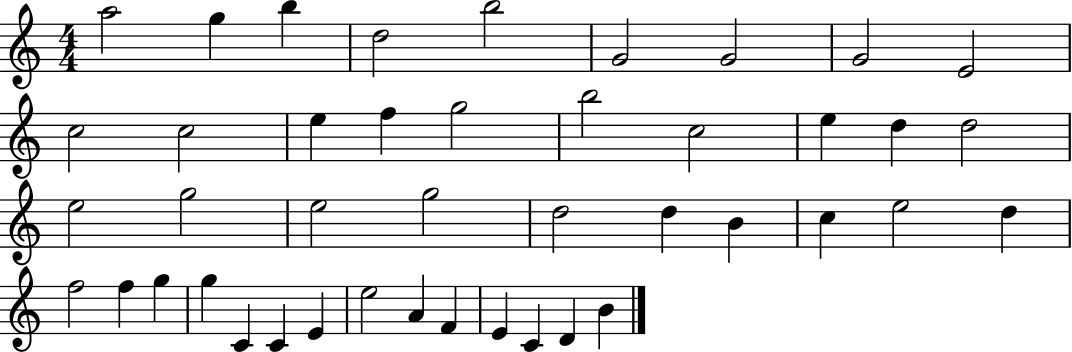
{
  \clef treble
  \numericTimeSignature
  \time 4/4
  \key c \major
  a''2 g''4 b''4 | d''2 b''2 | g'2 g'2 | g'2 e'2 | \break c''2 c''2 | e''4 f''4 g''2 | b''2 c''2 | e''4 d''4 d''2 | \break e''2 g''2 | e''2 g''2 | d''2 d''4 b'4 | c''4 e''2 d''4 | \break f''2 f''4 g''4 | g''4 c'4 c'4 e'4 | e''2 a'4 f'4 | e'4 c'4 d'4 b'4 | \break \bar "|."
}